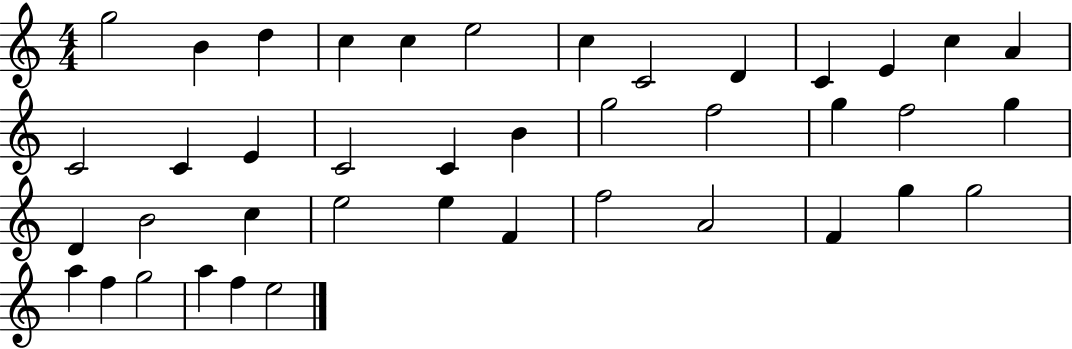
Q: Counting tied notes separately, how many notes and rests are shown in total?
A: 41